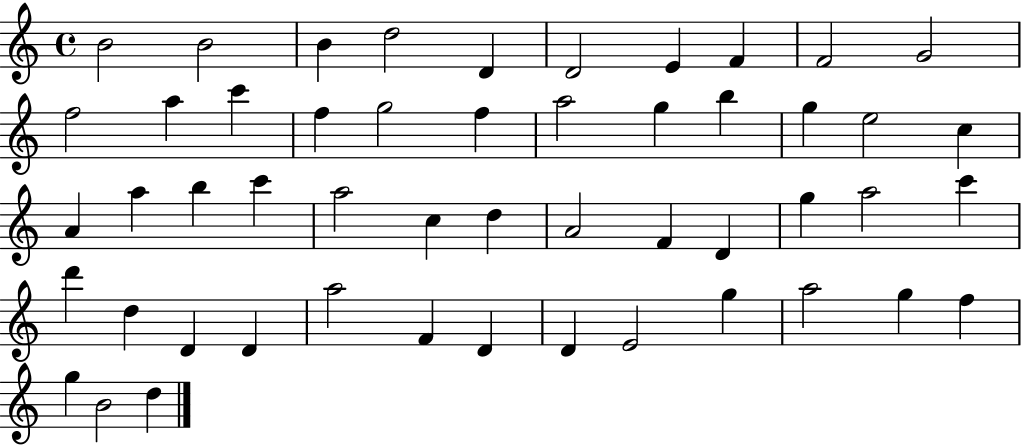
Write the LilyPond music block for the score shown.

{
  \clef treble
  \time 4/4
  \defaultTimeSignature
  \key c \major
  b'2 b'2 | b'4 d''2 d'4 | d'2 e'4 f'4 | f'2 g'2 | \break f''2 a''4 c'''4 | f''4 g''2 f''4 | a''2 g''4 b''4 | g''4 e''2 c''4 | \break a'4 a''4 b''4 c'''4 | a''2 c''4 d''4 | a'2 f'4 d'4 | g''4 a''2 c'''4 | \break d'''4 d''4 d'4 d'4 | a''2 f'4 d'4 | d'4 e'2 g''4 | a''2 g''4 f''4 | \break g''4 b'2 d''4 | \bar "|."
}